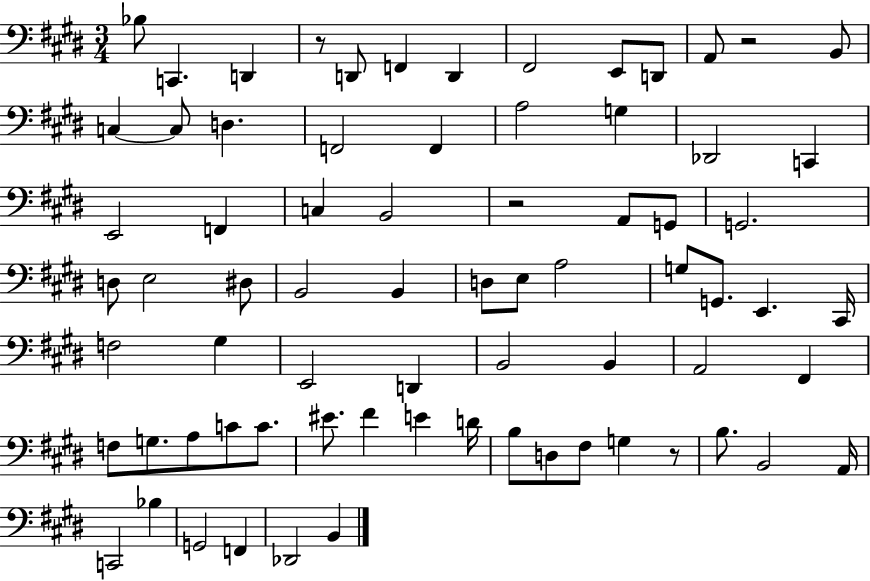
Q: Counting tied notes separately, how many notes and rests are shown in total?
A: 73